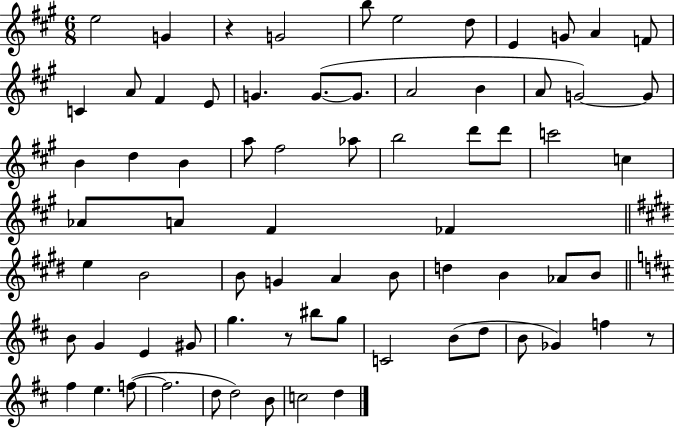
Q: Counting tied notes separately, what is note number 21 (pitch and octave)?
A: G4